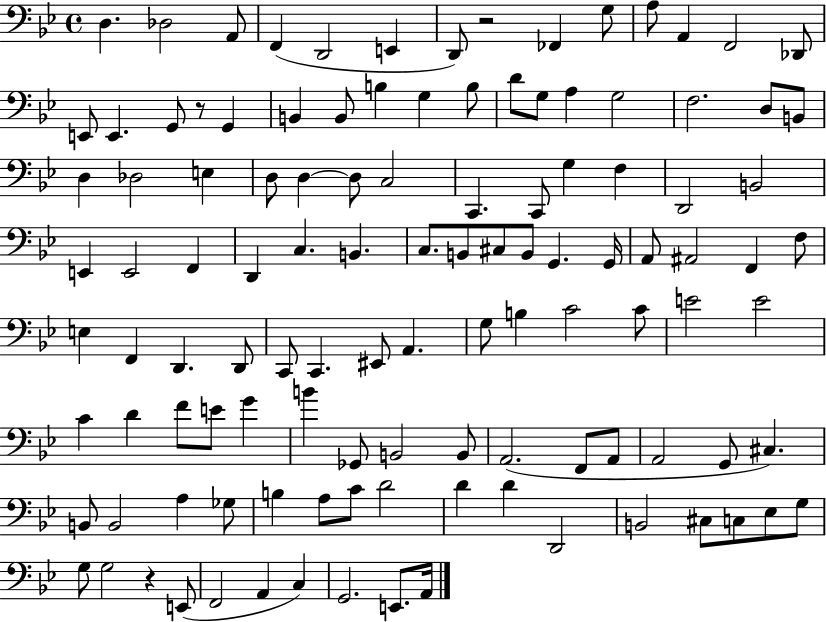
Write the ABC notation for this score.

X:1
T:
M:C
L:1/8
K:Bb clef=bass
D,3 _D,4 A,, | (F,,2 D,,4 =E,,2 | D,,) z4 _F,,2 G, | A, A,,2 F,,4 _D,, |
=E,, =E,,3 G,, z G,,2 | =B,,2 =B,, =B,2 G,2 =B, | D G, A,2 G,4 | F,6 D, =B,, |
D,2 _D,4 =E,2 | D, D,2- D, C,4 | C,,3 C,, G,2 F,2 | D,,4 =B,,4 |
=E,,2 =E,,4 F,,2 | D,,2 C,3 =B,,3 | C,3/2 =B,, ^C, =B,, G,,3 G,,/2 | A,, ^A,,4 F,,2 F, |
=E,2 F,,2 D,,3 D,, | C,, C,,3 ^E,, A,,3 | G, =B,2 C4 C | =E4 =E4 |
C2 D2 F =E G2 | =B2 _G,, =B,,4 =B,, | (A,,6 F,, A,, | A,,4 G,, ^C,3) |
=B,, =B,,4 A,2 _G, | =B,2 A, C D4 | D2 D2 D,,4 | =B,,4 ^C, =C, E, G, |
G, G,4 z2 (=E,, | F,,4 A,,2 C,2) | G,,6 =E,,3/2 A,,/2 |]